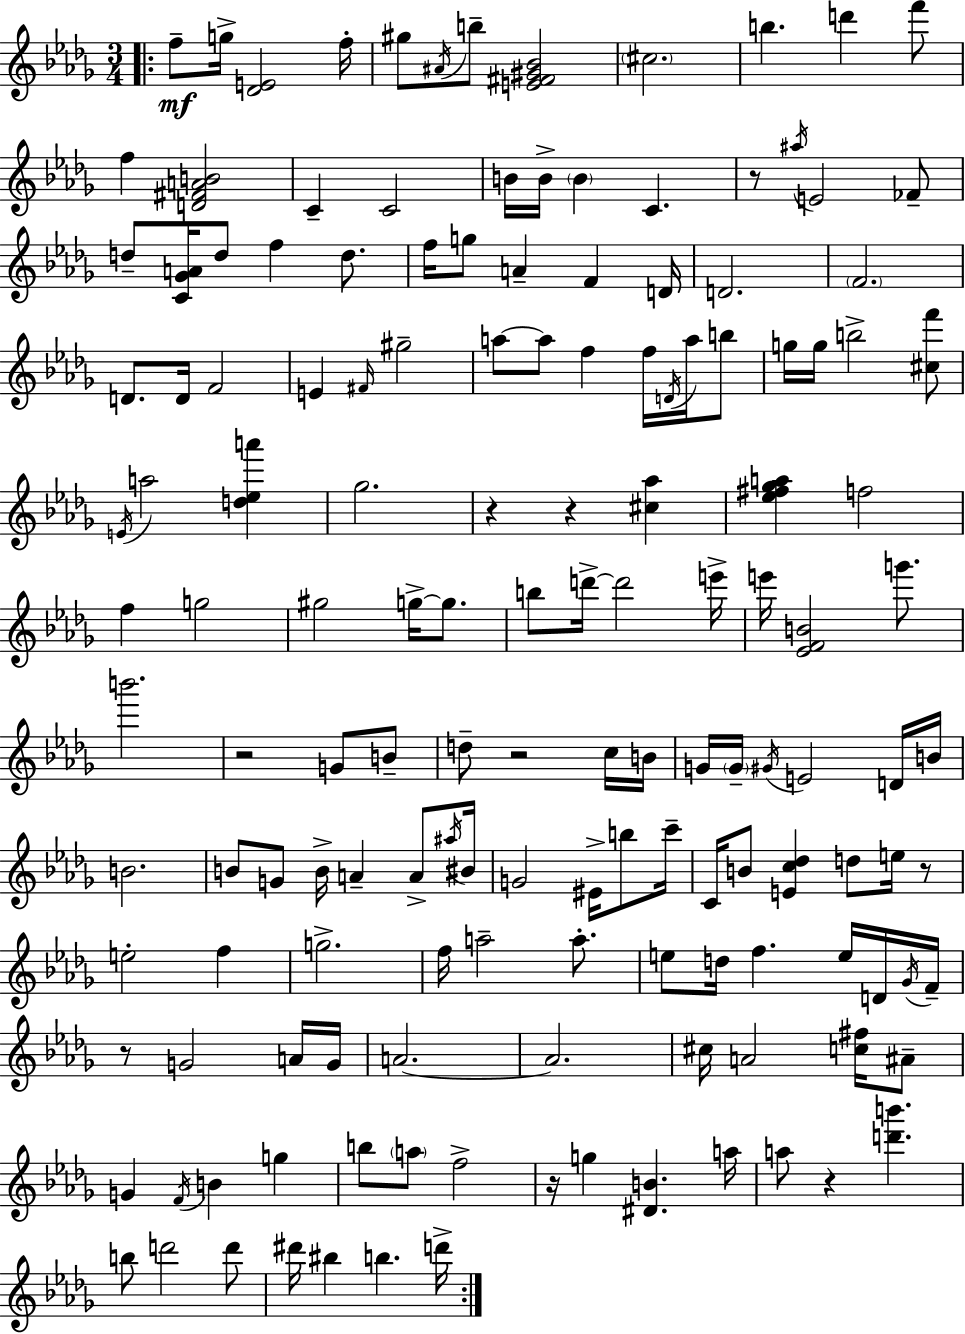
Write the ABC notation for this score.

X:1
T:
M:3/4
L:1/8
K:Bbm
|: !mf!!tenuto!f !accent!=g/2 [D=E]4 .f/2 | ^g {/^A/2} !tenuto!=b [=E^F^G_B]4 | ^c6 | =b3 =d'2 f' |
f2 [=D^F=A=B]4 | !tenuto!C2 C4 | =B/2 !accent!=B/2 =B2 C3 | z {/^a/2} =E4 !tenuto!_F |
!tenuto!=d [CG=A]/2 =d f2 =d3/2 | f/2 =g !tenuto!=A2 F2 =D/2 | =D6 | F6 |
=D3/2 =D/2 F4 | =E2 {^F/2} !tenuto!^g4 | =a- =a f2 f/2 {/=D/2} =a/2 =b | =g/2 =g/2 !accent!=b4 [^cf'] |
{/=E/2} =a4 [=d_e=a']2 | g6 | z2 z2 [^ca]2 | [e^fg=a]2 =f4 |
f2 =g4 | ^g4 !accent!=g/2- =g3/2 | =b !accent!=d'/2- =d'4 !accent!=e'/2 | =e'/2 [_EF=B]4 =g'3/2 |
=b'6 | z4 =G !tenuto!=B | !tenuto!=d z4 c/2 =B/2 | =G/2 !tenuto!=G/2 {/^G/2} =E4 =D/2 =B/2 |
=B6 | =B =G !accent!=B/2 !tenuto!=A2 !accent!=A {/^a/2} ^B/2 | =G4 !accent!^E/2 =b !tenuto!c'/2 | C/2 =B [=Ecd]2 =d =e/2 z |
.=e4 f2 | !accent!=g6 | f/2 !tenuto!=a4 .=a3/2 | =e =d/2 f3 =e/2 =D/2 {/G/2} !tenuto!F/2 |
z =G4 =A/2 =G/2 | =A6- | =A6 | ^c/2 =A4 [=c^f]/2 !tenuto!^A |
=G2 {/F/2} =B2 =g2 | =b =a !accent!f4 | z/2 =g2 [^D=B]3 =a/2 | =a z2 [=d'=b']3 |
=b =d'4 =d' | ^d'/2 ^b2 =b3 !accent!=d'/2 :|